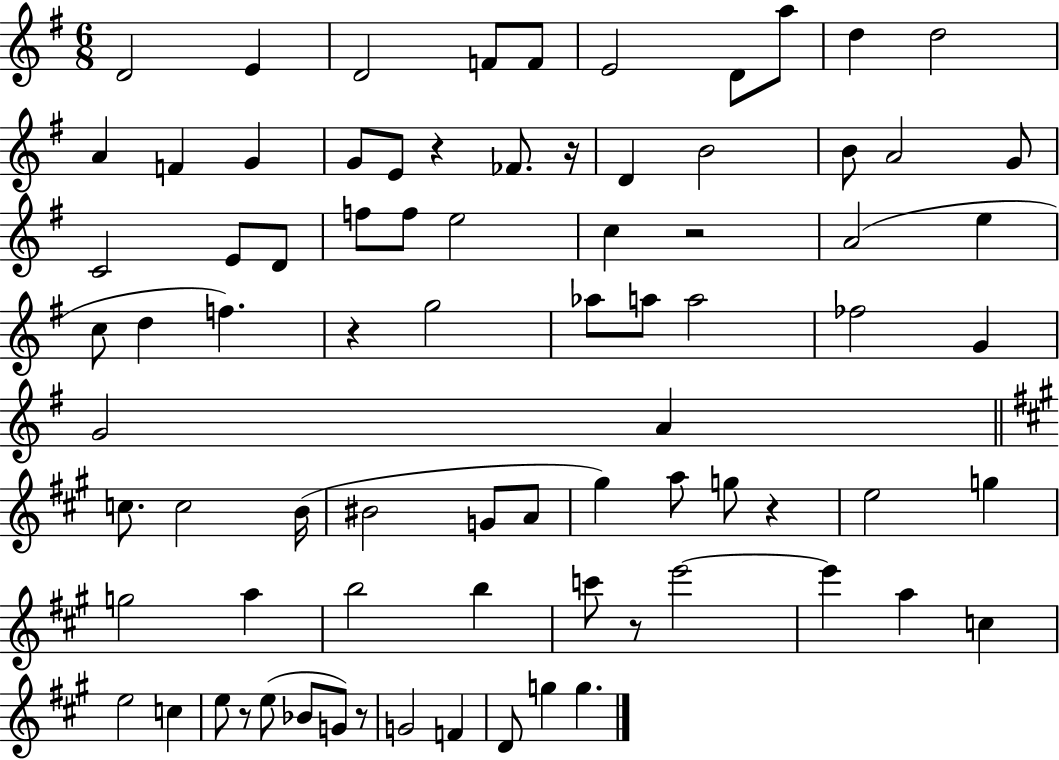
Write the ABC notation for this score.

X:1
T:
M:6/8
L:1/8
K:G
D4 E2 | D4 =F =F | E4 D a | d2 d4 |
A2 =F2 G2 | G E z2 _F3/2 z/2 | D2 B4 | B A4 G |
C4 E D | =f =f e4 | c2 z4 | (A4 e2 |
c d2 =f3) | z2 g4 | _a =a =a4 | _f4 G2 |
G4 A2 ||
K:A
=c3/2 =c4 (B/2 | ^B4 =G A | g2) a =g z2 | e4 =g2 |
=g4 a2 | b4 b2 | =c' z e'4- | e'2 a2 =c2 |
e4 =c2 | e z (e _B =G) z | =G4 =F2 | D =g2 =g3 |]